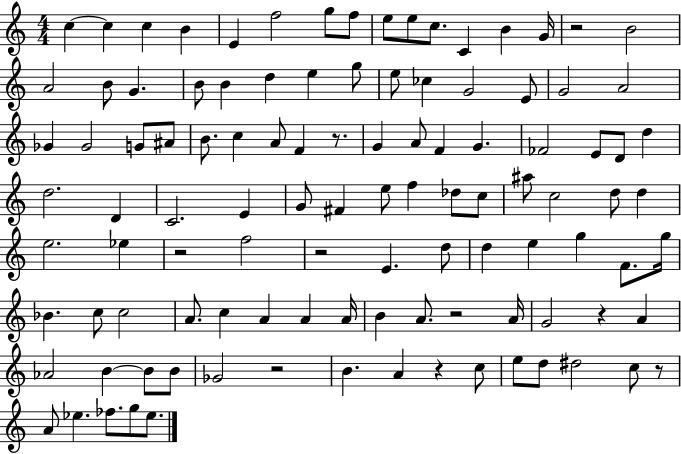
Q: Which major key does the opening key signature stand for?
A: C major